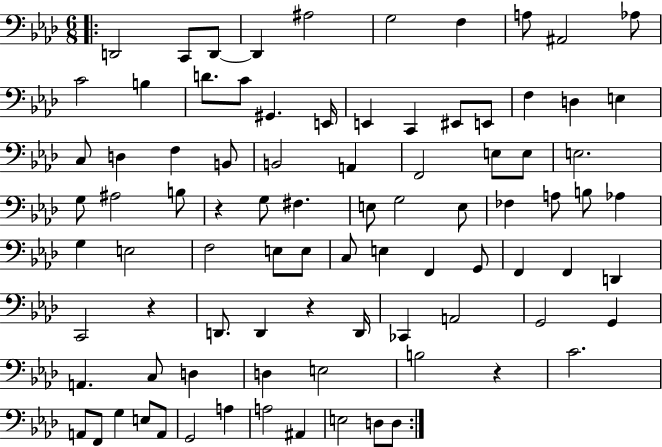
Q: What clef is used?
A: bass